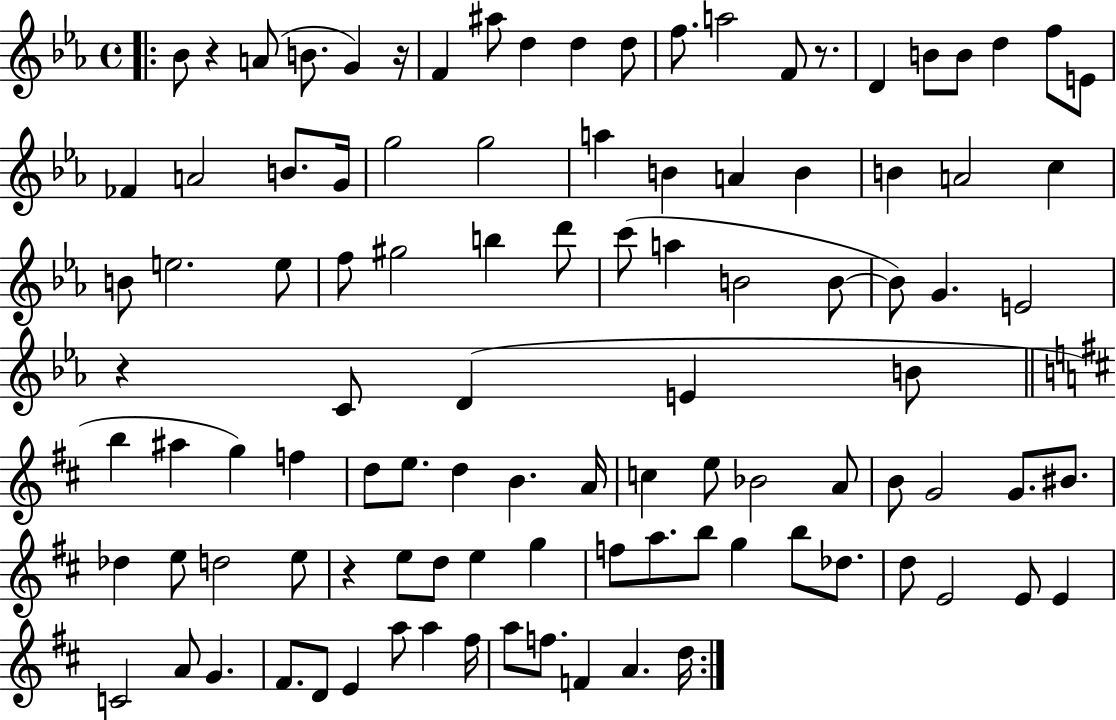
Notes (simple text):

Bb4/e R/q A4/e B4/e. G4/q R/s F4/q A#5/e D5/q D5/q D5/e F5/e. A5/h F4/e R/e. D4/q B4/e B4/e D5/q F5/e E4/e Fb4/q A4/h B4/e. G4/s G5/h G5/h A5/q B4/q A4/q B4/q B4/q A4/h C5/q B4/e E5/h. E5/e F5/e G#5/h B5/q D6/e C6/e A5/q B4/h B4/e B4/e G4/q. E4/h R/q C4/e D4/q E4/q B4/e B5/q A#5/q G5/q F5/q D5/e E5/e. D5/q B4/q. A4/s C5/q E5/e Bb4/h A4/e B4/e G4/h G4/e. B#4/e. Db5/q E5/e D5/h E5/e R/q E5/e D5/e E5/q G5/q F5/e A5/e. B5/e G5/q B5/e Db5/e. D5/e E4/h E4/e E4/q C4/h A4/e G4/q. F#4/e. D4/e E4/q A5/e A5/q F#5/s A5/e F5/e. F4/q A4/q. D5/s